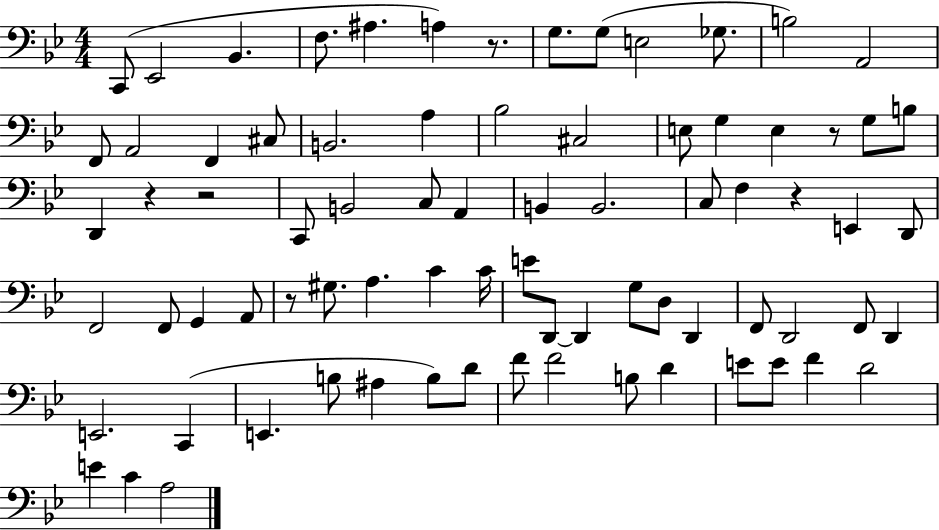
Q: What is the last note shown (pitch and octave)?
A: A3